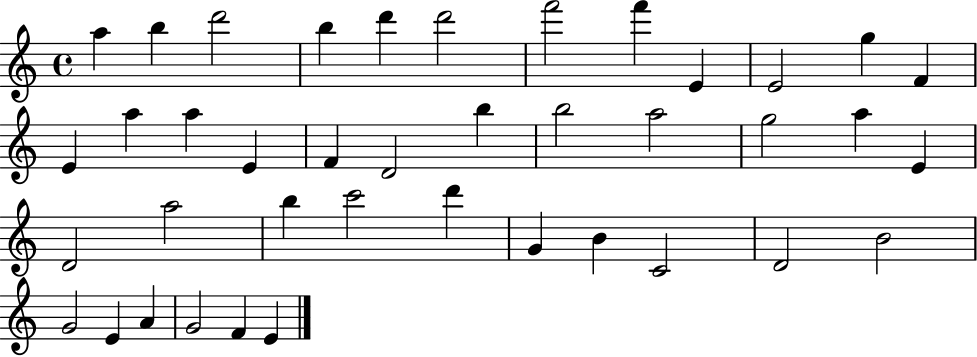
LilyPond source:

{
  \clef treble
  \time 4/4
  \defaultTimeSignature
  \key c \major
  a''4 b''4 d'''2 | b''4 d'''4 d'''2 | f'''2 f'''4 e'4 | e'2 g''4 f'4 | \break e'4 a''4 a''4 e'4 | f'4 d'2 b''4 | b''2 a''2 | g''2 a''4 e'4 | \break d'2 a''2 | b''4 c'''2 d'''4 | g'4 b'4 c'2 | d'2 b'2 | \break g'2 e'4 a'4 | g'2 f'4 e'4 | \bar "|."
}